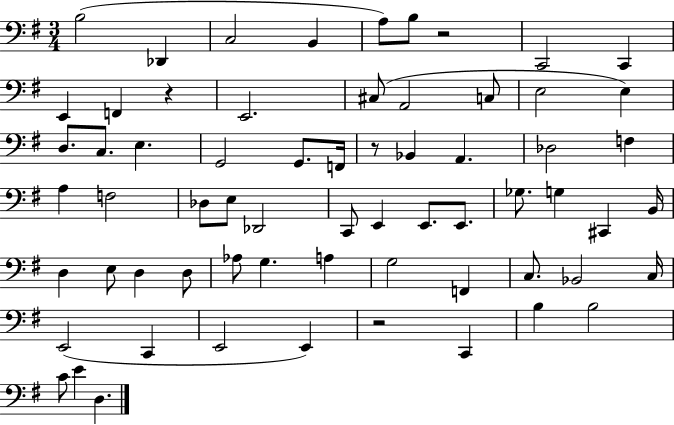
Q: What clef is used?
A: bass